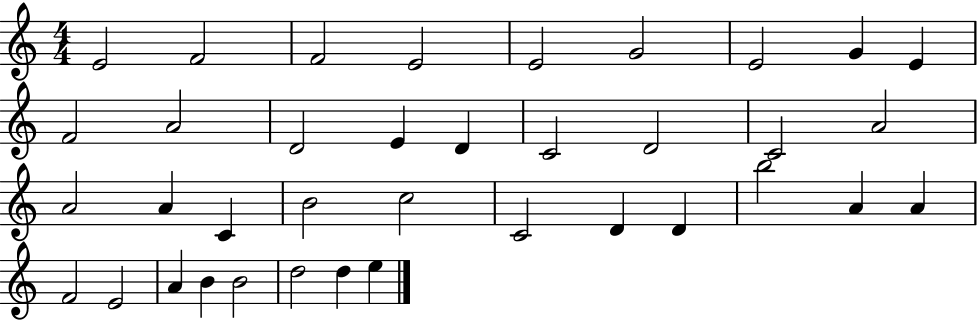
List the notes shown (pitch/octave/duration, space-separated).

E4/h F4/h F4/h E4/h E4/h G4/h E4/h G4/q E4/q F4/h A4/h D4/h E4/q D4/q C4/h D4/h C4/h A4/h A4/h A4/q C4/q B4/h C5/h C4/h D4/q D4/q B5/h A4/q A4/q F4/h E4/h A4/q B4/q B4/h D5/h D5/q E5/q